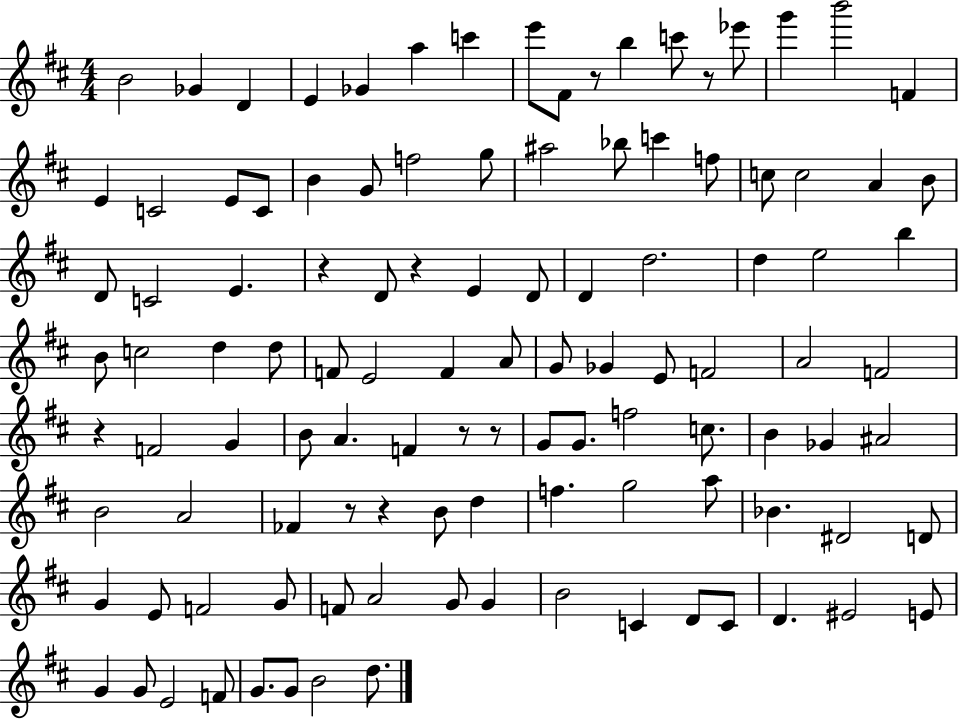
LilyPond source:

{
  \clef treble
  \numericTimeSignature
  \time 4/4
  \key d \major
  b'2 ges'4 d'4 | e'4 ges'4 a''4 c'''4 | e'''8 fis'8 r8 b''4 c'''8 r8 ees'''8 | g'''4 b'''2 f'4 | \break e'4 c'2 e'8 c'8 | b'4 g'8 f''2 g''8 | ais''2 bes''8 c'''4 f''8 | c''8 c''2 a'4 b'8 | \break d'8 c'2 e'4. | r4 d'8 r4 e'4 d'8 | d'4 d''2. | d''4 e''2 b''4 | \break b'8 c''2 d''4 d''8 | f'8 e'2 f'4 a'8 | g'8 ges'4 e'8 f'2 | a'2 f'2 | \break r4 f'2 g'4 | b'8 a'4. f'4 r8 r8 | g'8 g'8. f''2 c''8. | b'4 ges'4 ais'2 | \break b'2 a'2 | fes'4 r8 r4 b'8 d''4 | f''4. g''2 a''8 | bes'4. dis'2 d'8 | \break g'4 e'8 f'2 g'8 | f'8 a'2 g'8 g'4 | b'2 c'4 d'8 c'8 | d'4. eis'2 e'8 | \break g'4 g'8 e'2 f'8 | g'8. g'8 b'2 d''8. | \bar "|."
}